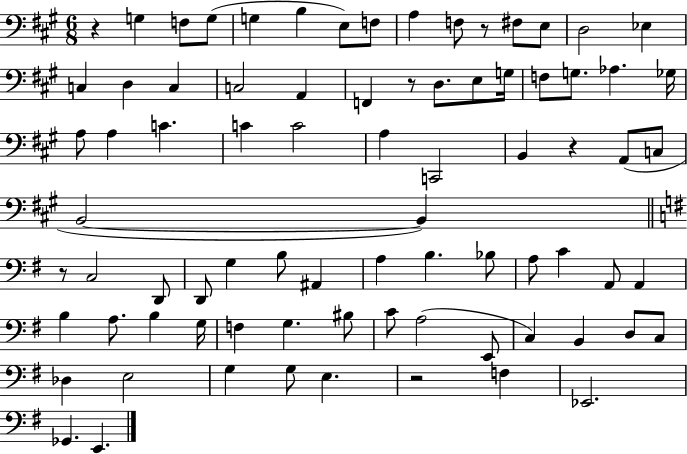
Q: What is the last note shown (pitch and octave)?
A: E2